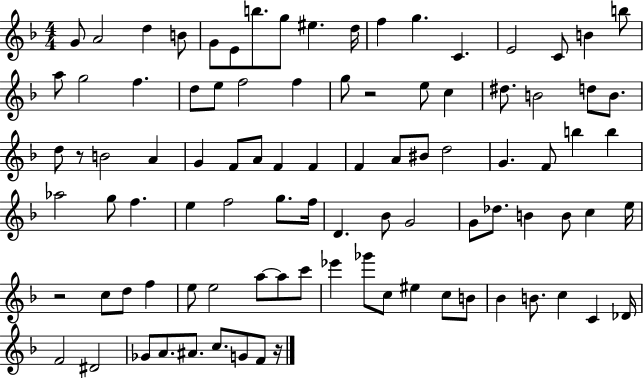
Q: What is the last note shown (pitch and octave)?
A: F4